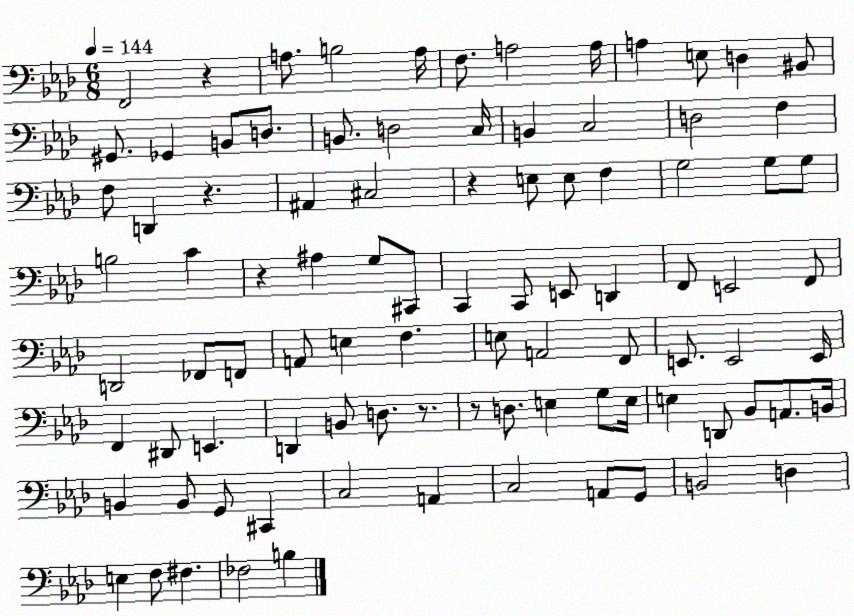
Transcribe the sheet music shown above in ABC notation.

X:1
T:
M:6/8
L:1/8
Q:1/4=144
K:Ab clef=bass
F,,4 z2 | =A,3/2 =B,4 =A,/2 | F,3/2 =A,4 =A,/2 | =A,2 =E, =D,2 ^B,, |
^G,,3/2 _G,,2 =B,, =D,3/2 | =B,,3/2 =D,4 C,/2 | =B,,2 C,4 | =D,4 F,2 |
F, =D,,2 z3 | ^A,,2 ^C,4 | z2 =E, =E, F,2 | G,4 G, G, |
=B,4 C2 | z2 ^A,2 G, ^C,, | C,,2 C,, =E,, =D,,2 | F,, =E,,4 F,, |
=D,,4 _F,, =F,, | =A,, =E,2 F,3 | =E, =A,,4 F,, | =E,,3/2 =E,,4 =E,,/2 |
F,,2 ^D,, =E,,3 | =D,,2 =B,, =D,3/2 z3/2 | z =D,3/2 =E,2 G, =E,/2 | =E,2 =D,, B,, =A,,3/2 =B,,/2 |
=B,,2 =B,, G,, ^C,,2 | C,4 =A,,2 | C,4 =A,, G,, | =B,,4 =D,2 |
=E,2 F, ^F,3 | _F,4 =B,2 |]